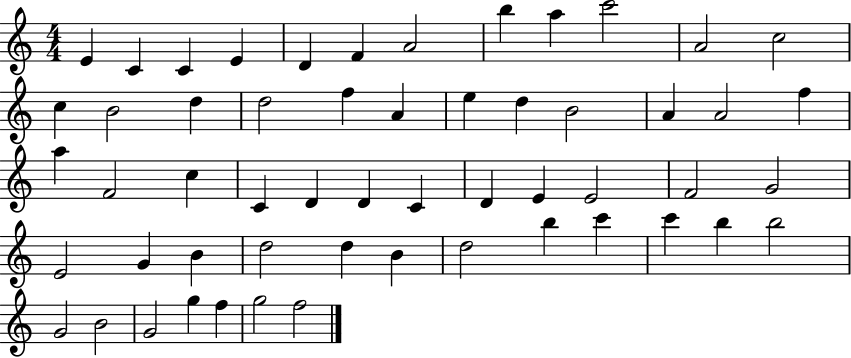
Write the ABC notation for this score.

X:1
T:
M:4/4
L:1/8
K:C
E2 C2 C2 E2 | D2 F2 A4 | b2 a2 c'4 | A4 c4 |
c2 B4 d2 | d4 f2 A2 | e2 d2 B4 | A2 A4 f2 |
a2 F4 c2 | C2 D2 D2 C2 | D2 E2 E4 | F4 G4 |
E4 G2 B2 | d4 d2 B2 | d4 b2 c'2 | c'2 b2 b4 |
G4 B4 | G4 g2 f2 | g4 f4 |]